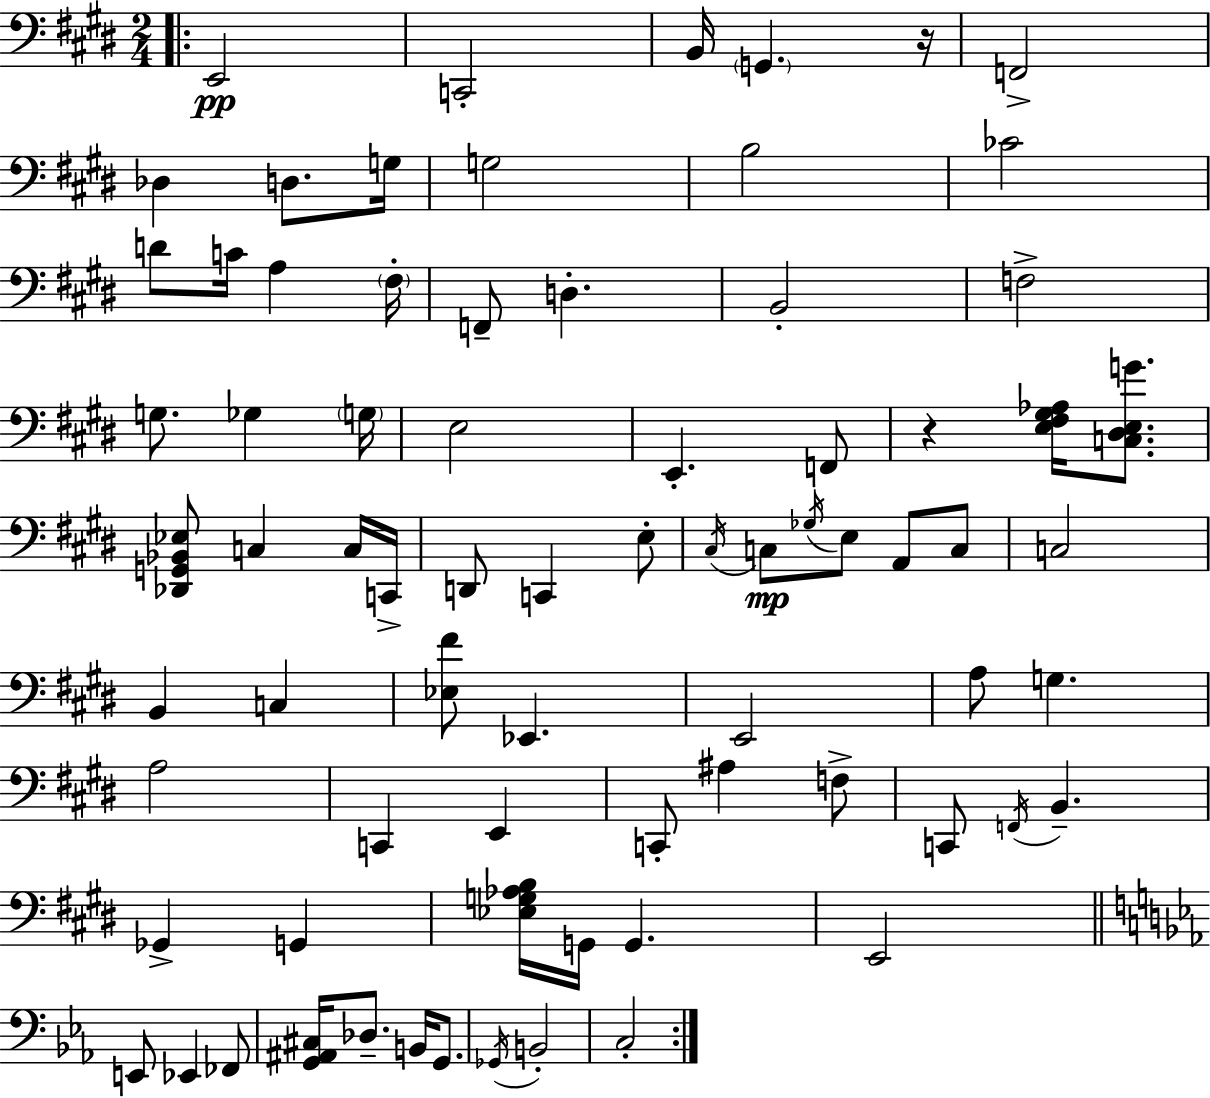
E2/h C2/h B2/s G2/q. R/s F2/h Db3/q D3/e. G3/s G3/h B3/h Cb4/h D4/e C4/s A3/q F#3/s F2/e D3/q. B2/h F3/h G3/e. Gb3/q G3/s E3/h E2/q. F2/e R/q [E3,F#3,G#3,Ab3]/s [C3,D#3,E3,G4]/e. [Db2,G2,Bb2,Eb3]/e C3/q C3/s C2/s D2/e C2/q E3/e {C#3/s} C3/e {Gb3/s} E3/e A2/e C3/e C3/h B2/q C3/q [Eb3,F#4]/e Eb2/q. E2/h A3/e G3/q. A3/h C2/q E2/q C2/e A#3/q F3/e C2/e {F2/s} B2/q. Gb2/q G2/q [Eb3,G3,Ab3,B3]/s G2/s G2/q. E2/h E2/e Eb2/q Fb2/e [G2,A#2,C#3]/s Db3/e. B2/s G2/e. {Gb2/s} B2/h C3/h